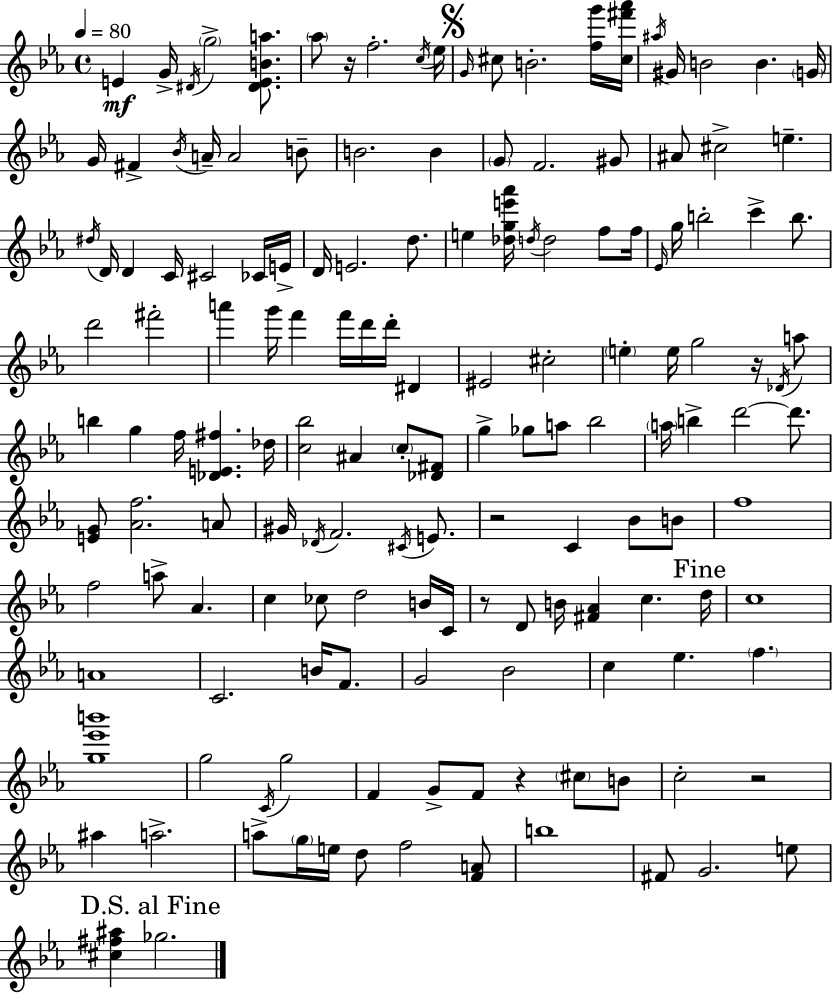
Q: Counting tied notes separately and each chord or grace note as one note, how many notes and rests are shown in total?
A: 152